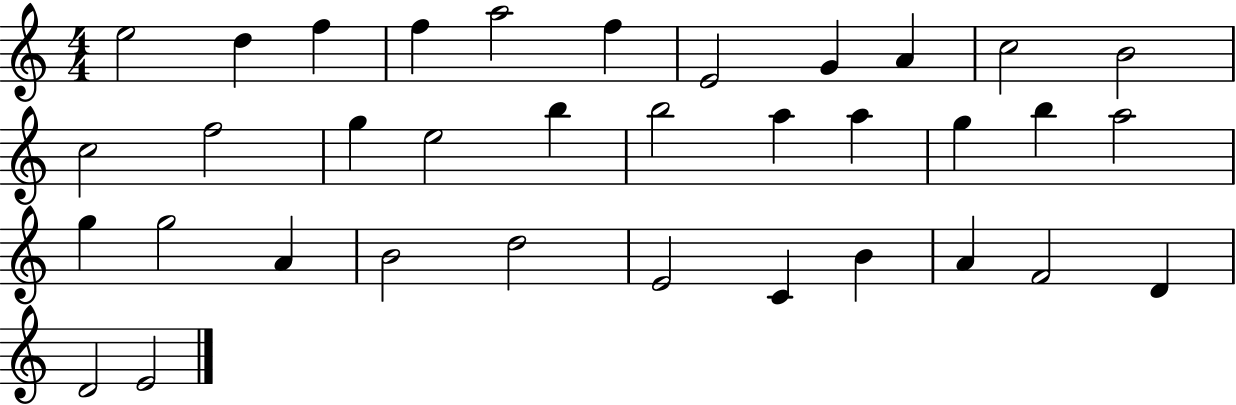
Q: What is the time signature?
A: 4/4